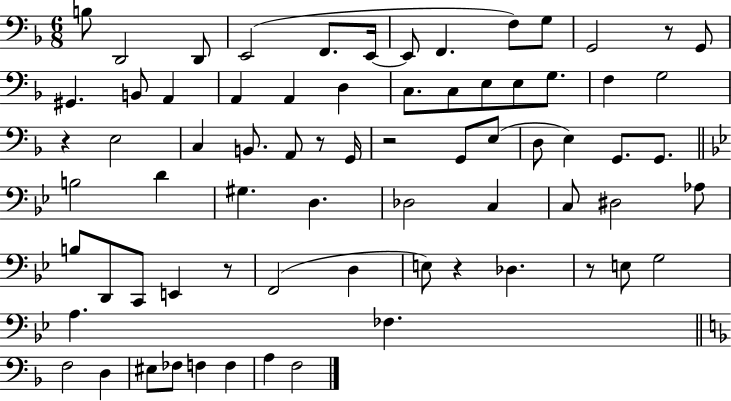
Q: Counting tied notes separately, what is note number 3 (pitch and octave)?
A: D2